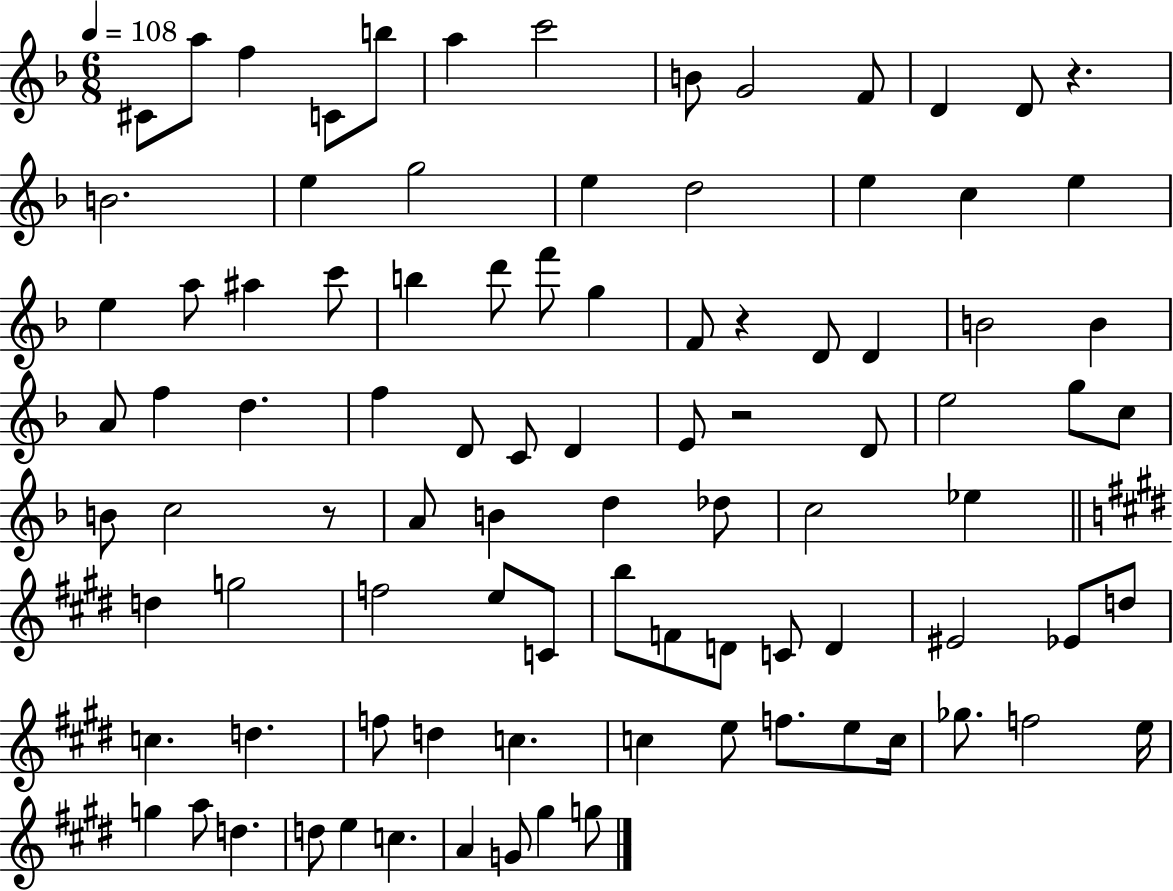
C#4/e A5/e F5/q C4/e B5/e A5/q C6/h B4/e G4/h F4/e D4/q D4/e R/q. B4/h. E5/q G5/h E5/q D5/h E5/q C5/q E5/q E5/q A5/e A#5/q C6/e B5/q D6/e F6/e G5/q F4/e R/q D4/e D4/q B4/h B4/q A4/e F5/q D5/q. F5/q D4/e C4/e D4/q E4/e R/h D4/e E5/h G5/e C5/e B4/e C5/h R/e A4/e B4/q D5/q Db5/e C5/h Eb5/q D5/q G5/h F5/h E5/e C4/e B5/e F4/e D4/e C4/e D4/q E#4/h Eb4/e D5/e C5/q. D5/q. F5/e D5/q C5/q. C5/q E5/e F5/e. E5/e C5/s Gb5/e. F5/h E5/s G5/q A5/e D5/q. D5/e E5/q C5/q. A4/q G4/e G#5/q G5/e